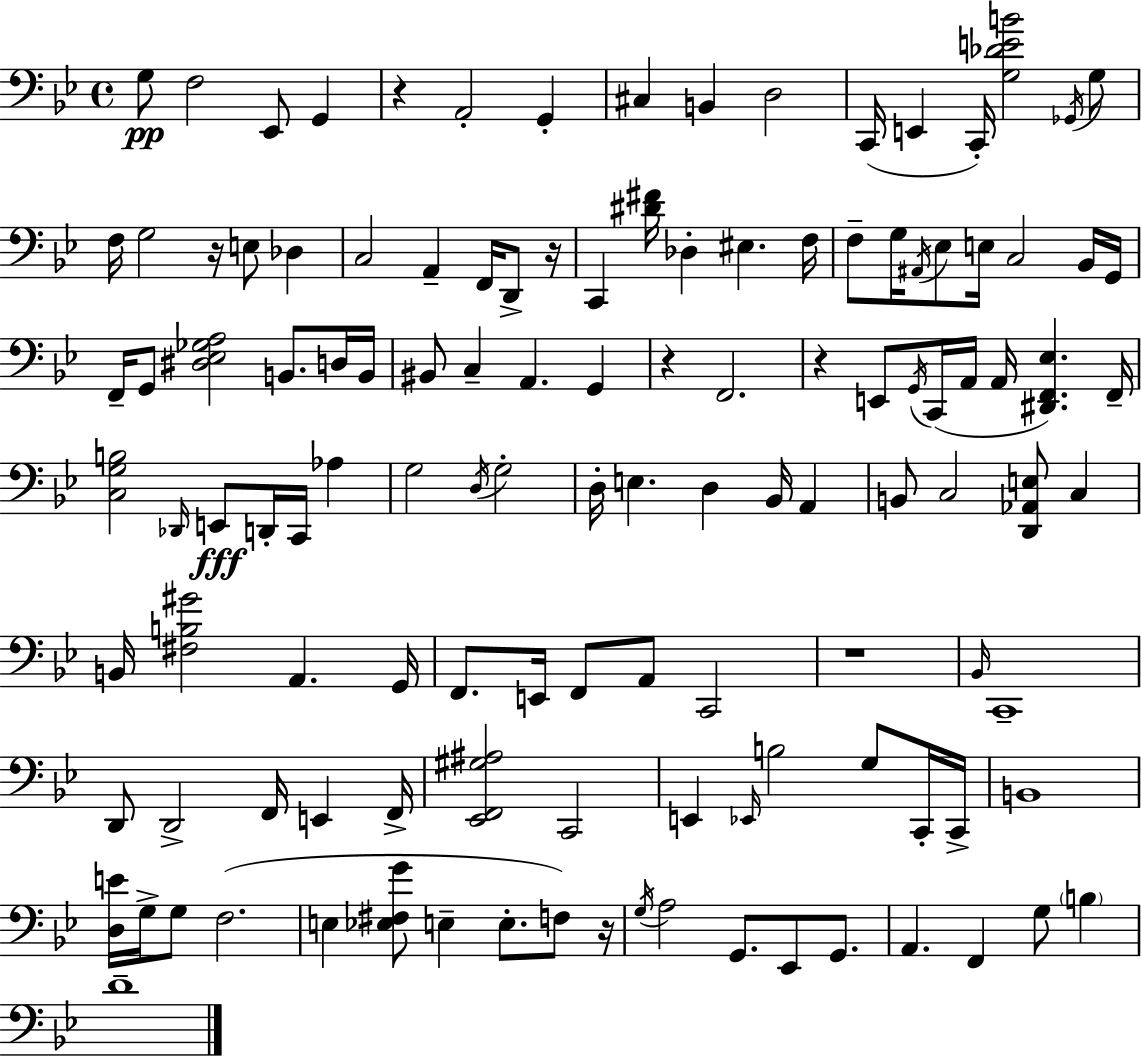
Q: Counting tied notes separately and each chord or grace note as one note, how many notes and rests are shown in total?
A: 123